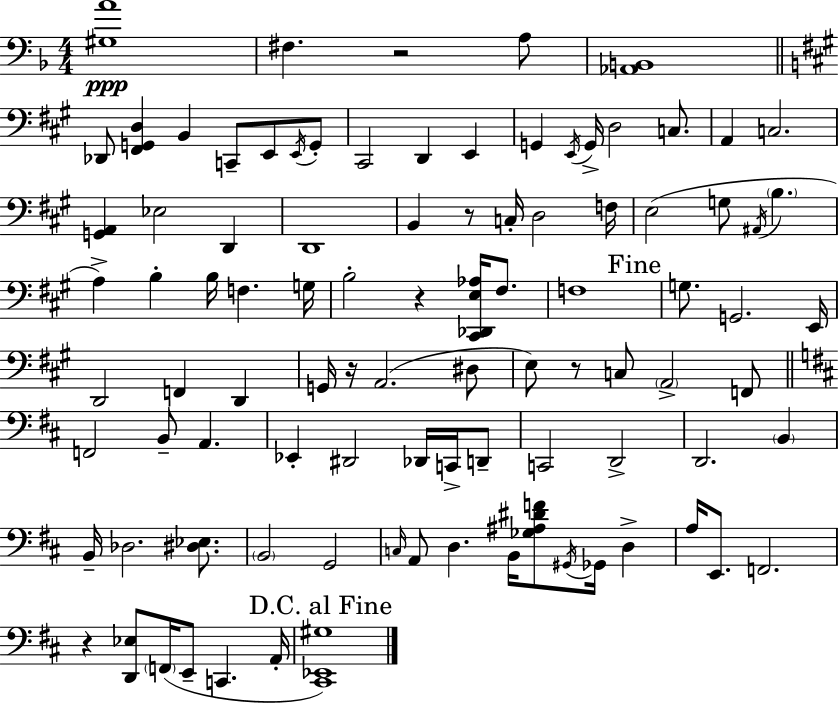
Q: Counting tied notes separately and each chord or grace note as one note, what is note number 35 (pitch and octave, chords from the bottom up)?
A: B3